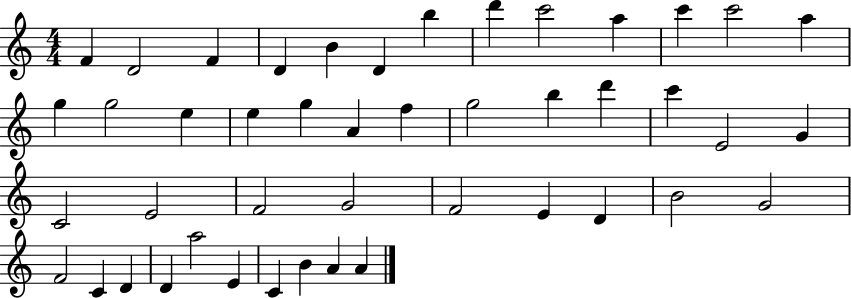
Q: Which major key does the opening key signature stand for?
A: C major